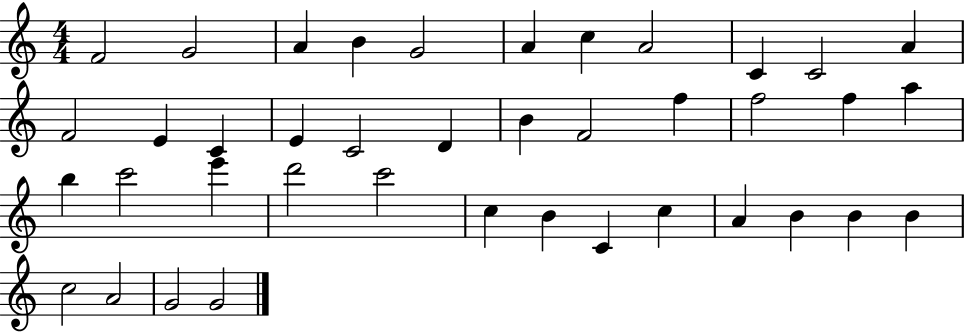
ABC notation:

X:1
T:
M:4/4
L:1/8
K:C
F4 G4 | A2 B2 G4 | A2 c2 A4 | C2 C4 A2 |
F4 E2 C2 | E2 C4 D2 | B2 F4 f2 | f4 f2 a2 |
b2 c'4 e'2 | d'4 c'4 | c2 B2 C2 c2 | A2 B2 B2 B2 |
c4 A4 | G4 G4 |]